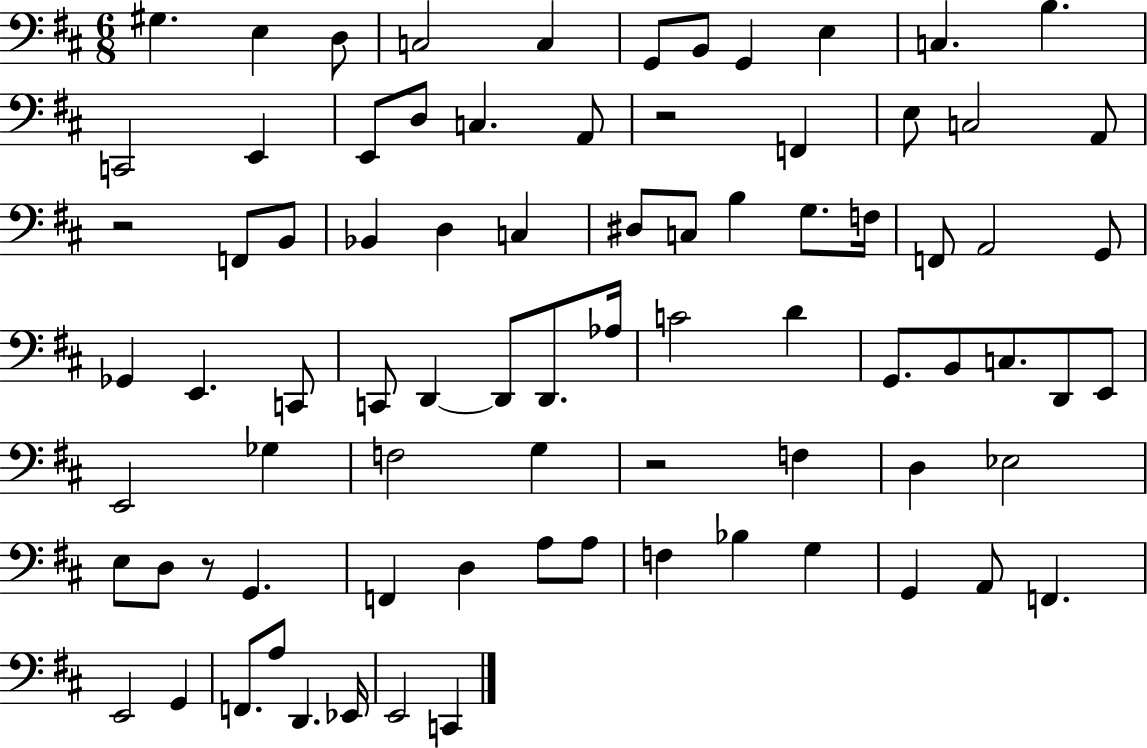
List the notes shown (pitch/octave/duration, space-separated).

G#3/q. E3/q D3/e C3/h C3/q G2/e B2/e G2/q E3/q C3/q. B3/q. C2/h E2/q E2/e D3/e C3/q. A2/e R/h F2/q E3/e C3/h A2/e R/h F2/e B2/e Bb2/q D3/q C3/q D#3/e C3/e B3/q G3/e. F3/s F2/e A2/h G2/e Gb2/q E2/q. C2/e C2/e D2/q D2/e D2/e. Ab3/s C4/h D4/q G2/e. B2/e C3/e. D2/e E2/e E2/h Gb3/q F3/h G3/q R/h F3/q D3/q Eb3/h E3/e D3/e R/e G2/q. F2/q D3/q A3/e A3/e F3/q Bb3/q G3/q G2/q A2/e F2/q. E2/h G2/q F2/e. A3/e D2/q. Eb2/s E2/h C2/q